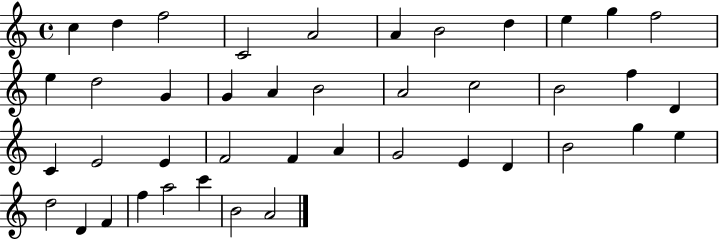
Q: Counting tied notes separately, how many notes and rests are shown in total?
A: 42